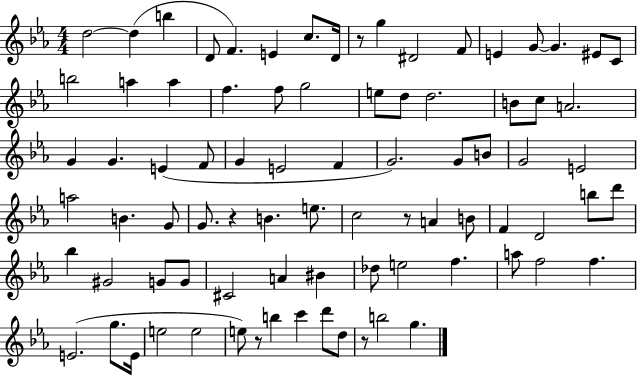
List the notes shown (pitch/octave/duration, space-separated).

D5/h D5/q B5/q D4/e F4/q. E4/q C5/e. D4/s R/e G5/q D#4/h F4/e E4/q G4/e G4/q. E#4/e C4/e B5/h A5/q A5/q F5/q. F5/e G5/h E5/e D5/e D5/h. B4/e C5/e A4/h. G4/q G4/q. E4/q F4/e G4/q E4/h F4/q G4/h. G4/e B4/e G4/h E4/h A5/h B4/q. G4/e G4/e. R/q B4/q. E5/e. C5/h R/e A4/q B4/e F4/q D4/h B5/e D6/e Bb5/q G#4/h G4/e G4/e C#4/h A4/q B#4/q Db5/e E5/h F5/q. A5/e F5/h F5/q. E4/h. G5/e. E4/s E5/h E5/h E5/e R/e B5/q C6/q D6/e D5/e R/e B5/h G5/q.